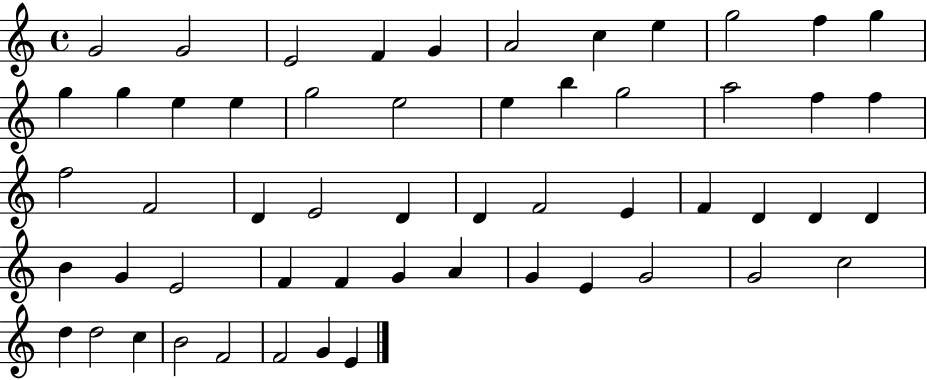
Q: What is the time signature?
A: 4/4